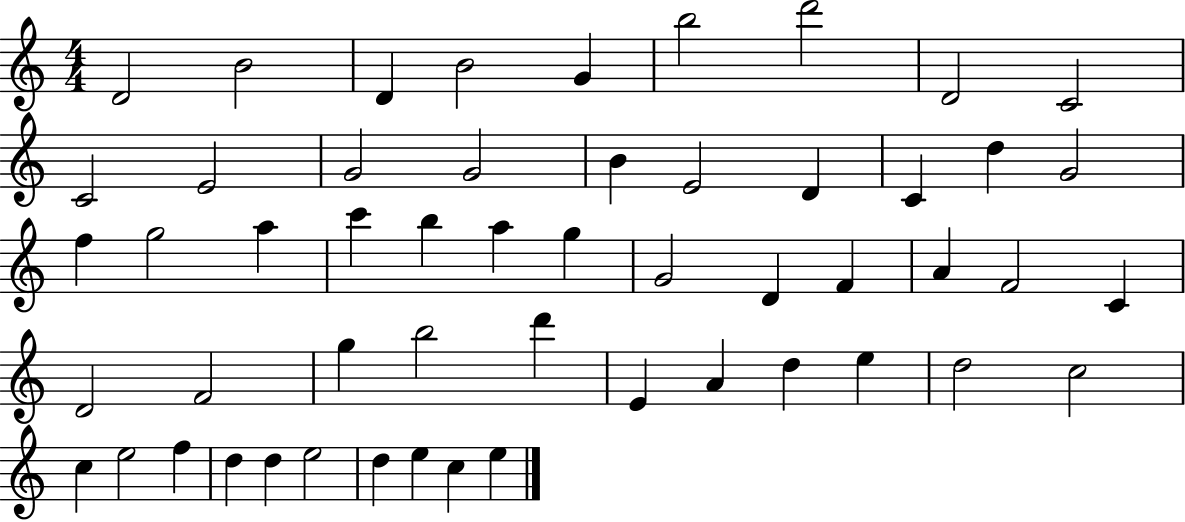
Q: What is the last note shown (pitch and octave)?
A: E5